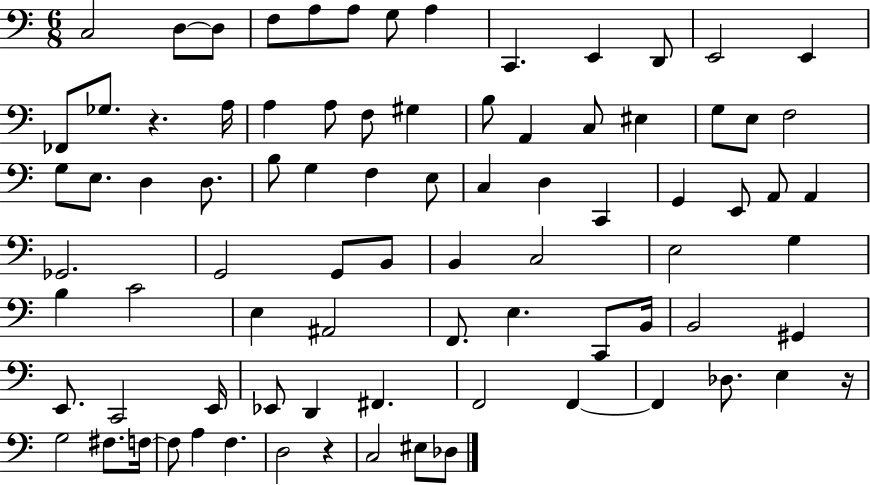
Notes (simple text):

C3/h D3/e D3/e F3/e A3/e A3/e G3/e A3/q C2/q. E2/q D2/e E2/h E2/q Fb2/e Gb3/e. R/q. A3/s A3/q A3/e F3/e G#3/q B3/e A2/q C3/e E#3/q G3/e E3/e F3/h G3/e E3/e. D3/q D3/e. B3/e G3/q F3/q E3/e C3/q D3/q C2/q G2/q E2/e A2/e A2/q Gb2/h. G2/h G2/e B2/e B2/q C3/h E3/h G3/q B3/q C4/h E3/q A#2/h F2/e. E3/q. C2/e B2/s B2/h G#2/q E2/e. C2/h E2/s Eb2/e D2/q F#2/q. F2/h F2/q F2/q Db3/e. E3/q R/s G3/h F#3/e. F3/s F3/e A3/q F3/q. D3/h R/q C3/h E#3/e Db3/e